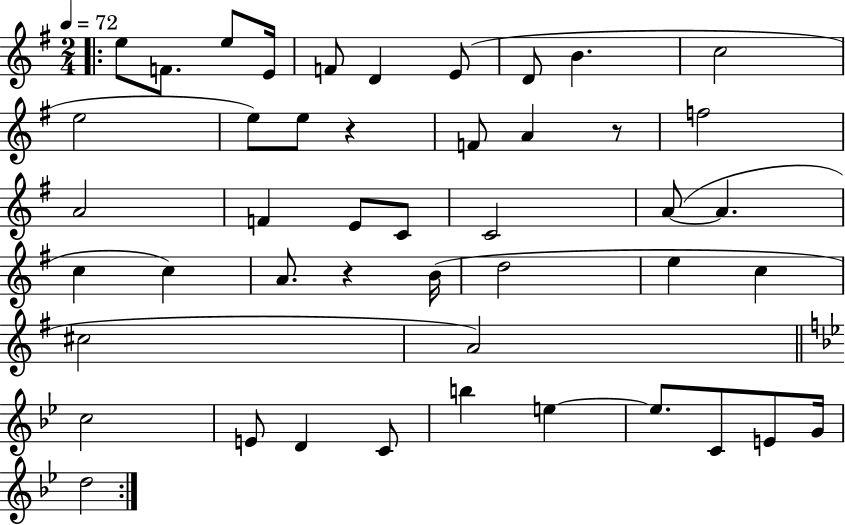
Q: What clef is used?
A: treble